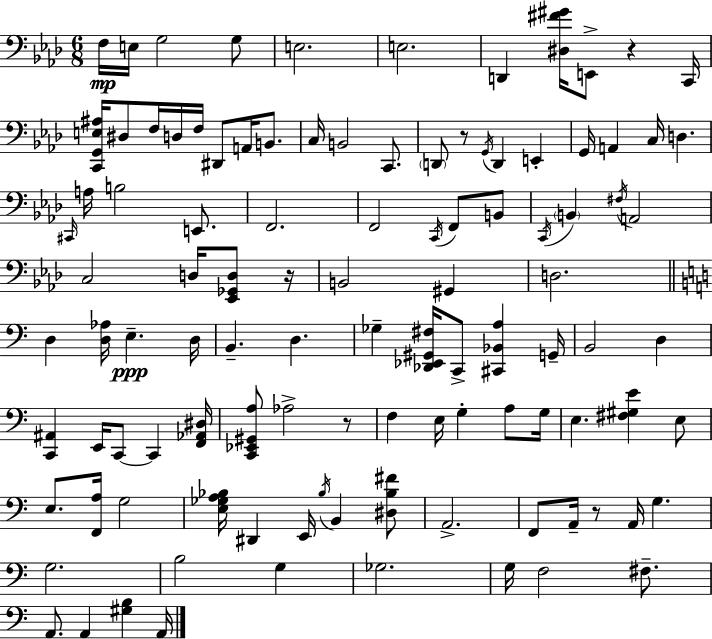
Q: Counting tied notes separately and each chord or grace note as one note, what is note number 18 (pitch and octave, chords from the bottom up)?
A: B2